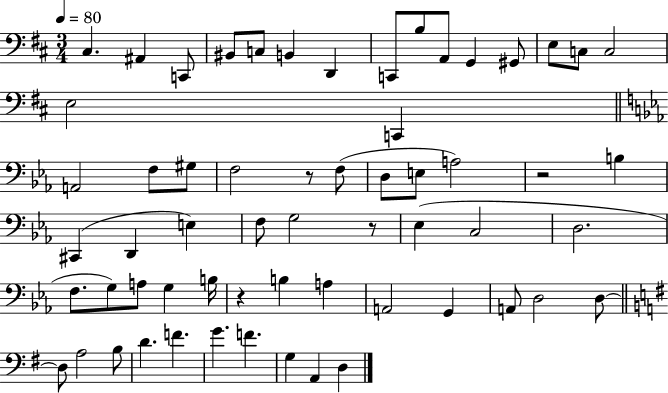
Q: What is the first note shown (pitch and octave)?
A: C#3